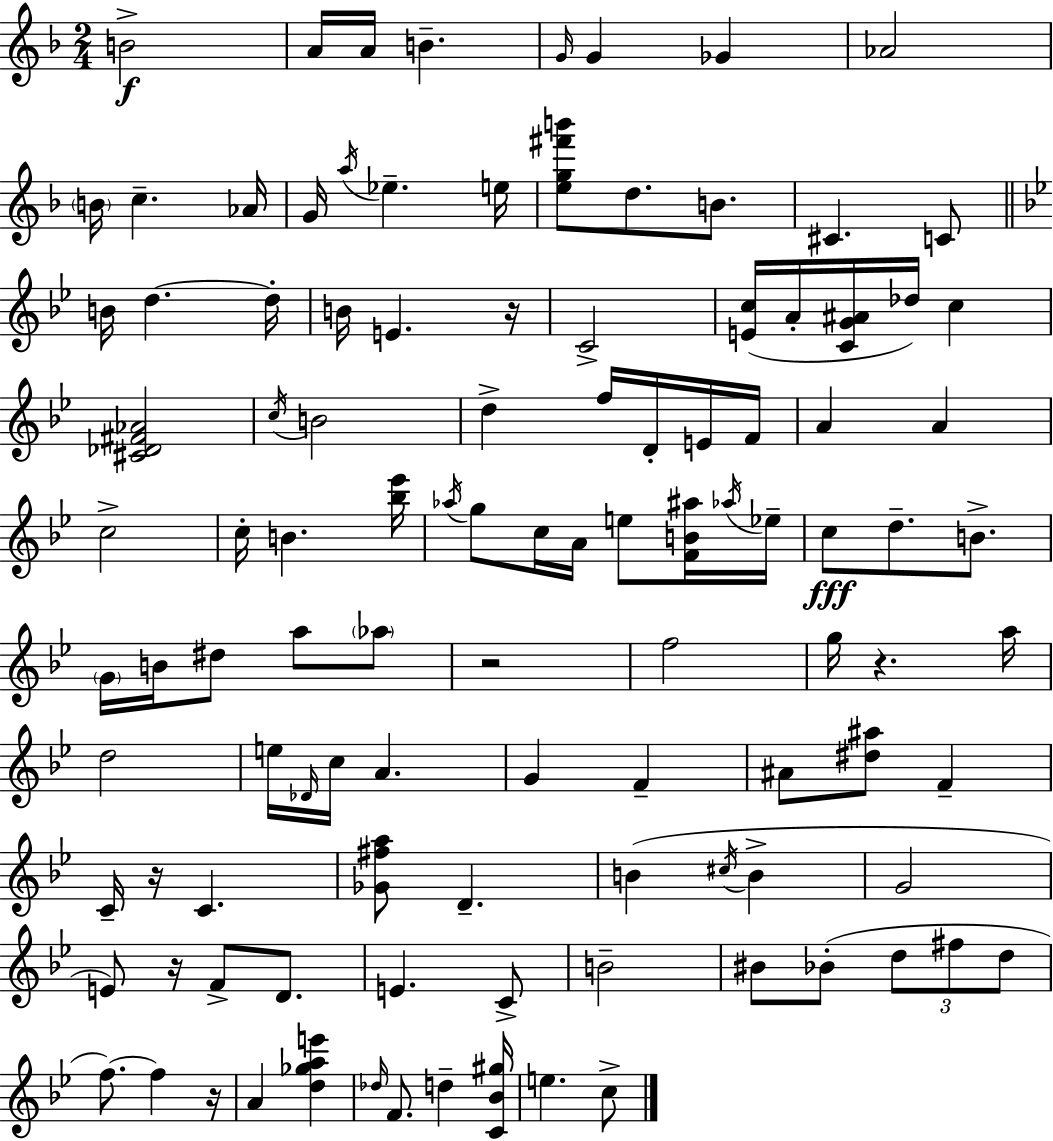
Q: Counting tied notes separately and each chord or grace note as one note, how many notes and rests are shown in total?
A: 109